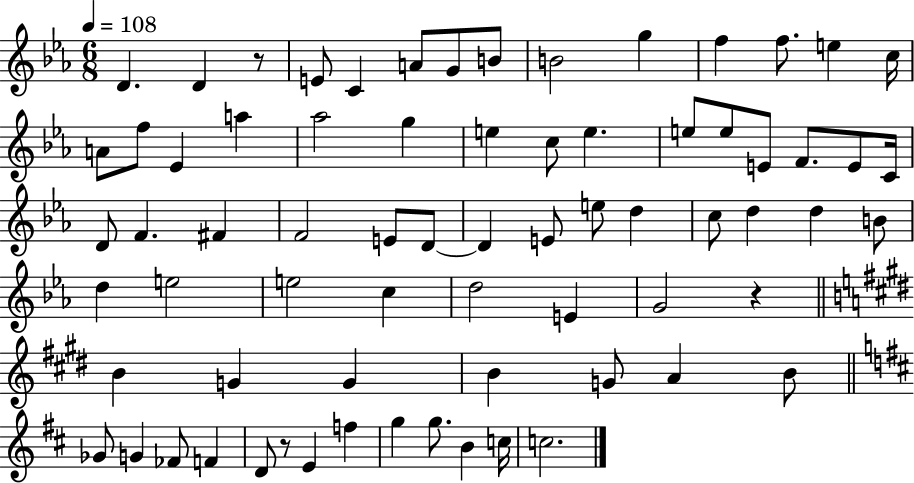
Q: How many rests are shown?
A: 3